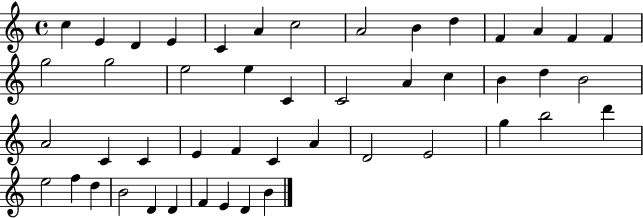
X:1
T:
M:C
L:1/8
K:C
c2 E2 D2 E2 | C2 A2 c4 | A4 B2 d2 | F2 A2 F2 F2 |
g4 g4 | e4 e2 C2 | C4 A2 c2 | B2 d2 B4 |
A4 C2 C2 | E2 F2 C2 A2 | D4 E4 | g2 b4 d'2 |
e4 f2 d2 | B4 D2 D2 | F2 E2 D2 B2 |]